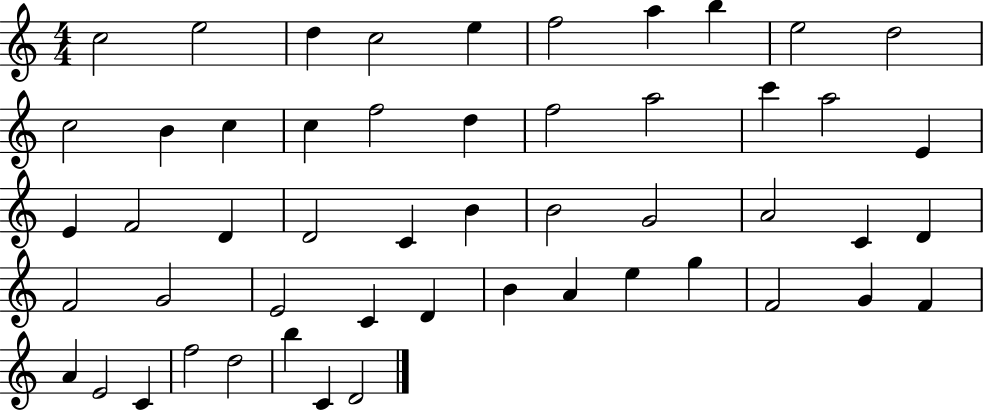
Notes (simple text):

C5/h E5/h D5/q C5/h E5/q F5/h A5/q B5/q E5/h D5/h C5/h B4/q C5/q C5/q F5/h D5/q F5/h A5/h C6/q A5/h E4/q E4/q F4/h D4/q D4/h C4/q B4/q B4/h G4/h A4/h C4/q D4/q F4/h G4/h E4/h C4/q D4/q B4/q A4/q E5/q G5/q F4/h G4/q F4/q A4/q E4/h C4/q F5/h D5/h B5/q C4/q D4/h